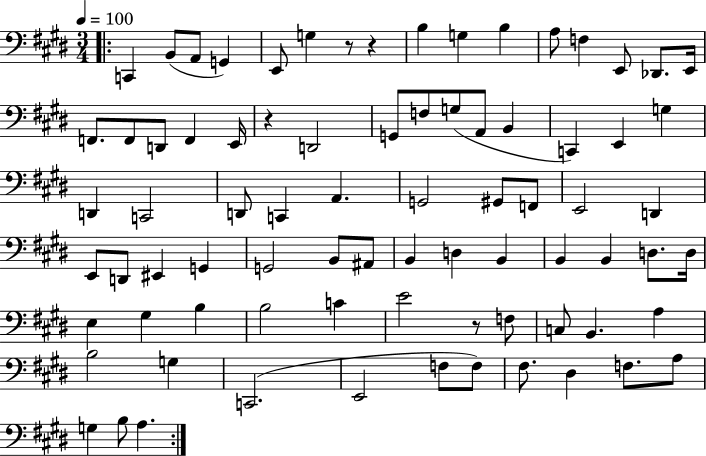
{
  \clef bass
  \numericTimeSignature
  \time 3/4
  \key e \major
  \tempo 4 = 100
  \repeat volta 2 { \bar ".|:" c,4 b,8( a,8 g,4) | e,8 g4 r8 r4 | b4 g4 b4 | a8 f4 e,8 des,8. e,16 | \break f,8. f,8 d,8 f,4 e,16 | r4 d,2 | g,8 f8 g8( a,8 b,4 | c,4) e,4 g4 | \break d,4 c,2 | d,8 c,4 a,4. | g,2 gis,8 f,8 | e,2 d,4 | \break e,8 d,8 eis,4 g,4 | g,2 b,8 ais,8 | b,4 d4 b,4 | b,4 b,4 d8. d16 | \break e4 gis4 b4 | b2 c'4 | e'2 r8 f8 | c8 b,4. a4 | \break b2 g4 | c,2.( | e,2 f8 f8) | fis8. dis4 f8. a8 | \break g4 b8 a4. | }
}